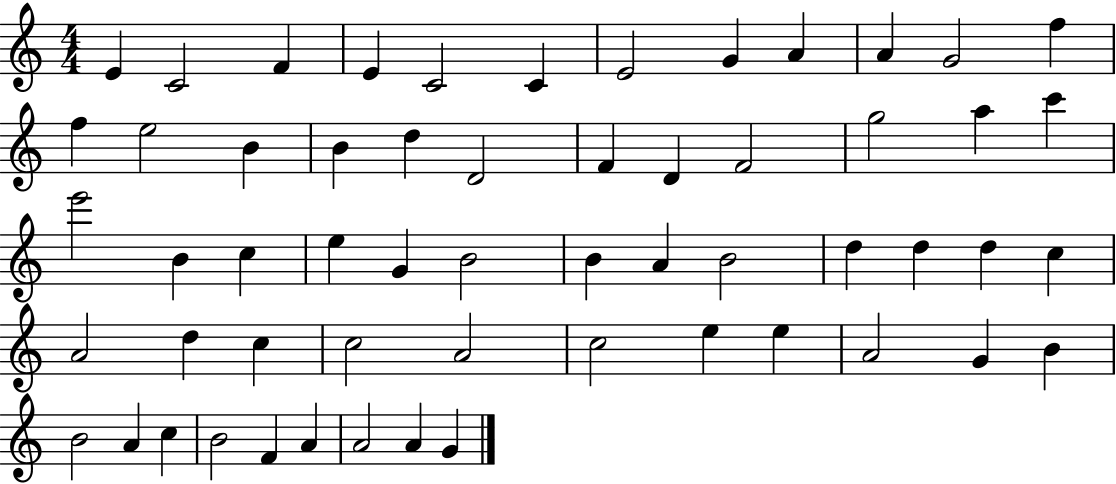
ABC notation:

X:1
T:
M:4/4
L:1/8
K:C
E2 C4 F2 | E2 C4 C2 | E4 G2 A2 | A2 G4 f2 |
f2 e4 B2 | B2 d2 D4 | F2 D2 F4 | g4 a2 c'2 |
e'4 B2 c2 | e2 G2 B4 | B2 A2 B4 | d2 d2 d2 c2 |
A4 d2 c2 | c4 A4 | c4 e2 e2 | A4 G2 B2 |
B4 A2 c2 | B4 F2 A2 | A4 A2 G2 |]